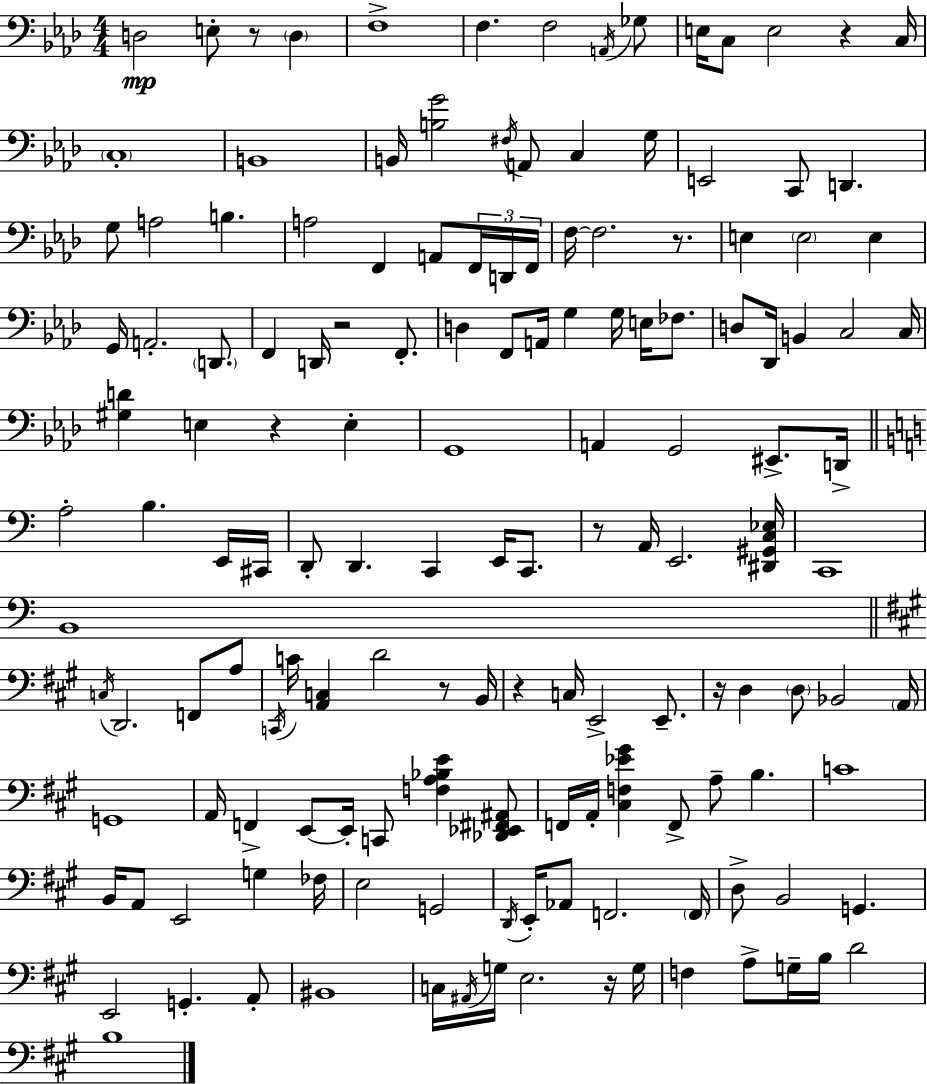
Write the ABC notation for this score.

X:1
T:
M:4/4
L:1/8
K:Fm clef=bass
!mp!=D,4 .=E, z =D,2 | !accent!F,8 | F,3 F,4 {/=A,,/2} _G, | =E,/2 C, =E,4 z2 C,/2 |
.C,8 | =B,,8 | =B,,/2 [=B,G]4 {/^F,/2} =A,, C,2 G,/2 | =E,,4 C,, =D,,3 |
G, =A,4 =B,3 | =A,4 F,,2 =A,, (3F,,/2 =D,,/2 F,,/2 | F,/2- F,6 z3/2 | =E,2 =E,4 =E,2 |
G,,/2 .=A,,6 =D,,3/2 | F,,2 =D,,/2 z4 .F,,3/2 | =D,2 F,, =A,,/2 G,2 G,/2 =E,/2 _F,3/2 | =D, _D,,/2 =B,,2 C,4 C,/2 |
[^G,=D]2 =E,2 z2 .=E,2 | G,,8 | =A,,2 G,,4 !accent!^E,,3/2 !accent!=D,,/2 ||
K:C clef=bass
.A,4 B,3 E,,/2 ^C,,/2 | .D,, D,,3 C,,2 E,,/2 C,,3/2 | z A,,/2 E,,6 [^D,,^G,,C,_E,]/2 | C,,8 |
B,,8 ||
K:A clef=bass
{/=C,/2} D,,6 =F,, A, | {/=C,,/2} =C/2 [A,,=C,]2 D4 z B,,/2 | z2 =C,/2 !accent!E,,4 !tenuto!E,,3/2 | z/2 D,2 D, _B,,4 A,,/2 |
=G,,8 | A,,/2 !accent!=F,,2 E,,- .E,,/2 =C,, [=F,A,_B,E]2 [_D,,_E,,^F,,^A,,] | =F,,/2 .A,,/2 [C,=F,_EG]2 !accent!=F,, !tenuto!A, B,3 | =C8 |
B,,/2 A,, E,,4 =G,2 _F,/2 | E,4 =G,,4 | {/D,,/2} .E,,/2 _A,, =F,,6 =F,,/2 | !accent!D, B,,4 =G,,3 |
E,,4 .=G,,3 .A,, | ^B,,8 | =C,/2 {/^A,,/2} =G,/2 E,6 z/2 =G,/2 | =F,2 !accent!A, !tenuto!=G,/2 B,/2 D4 |
B,8 |]